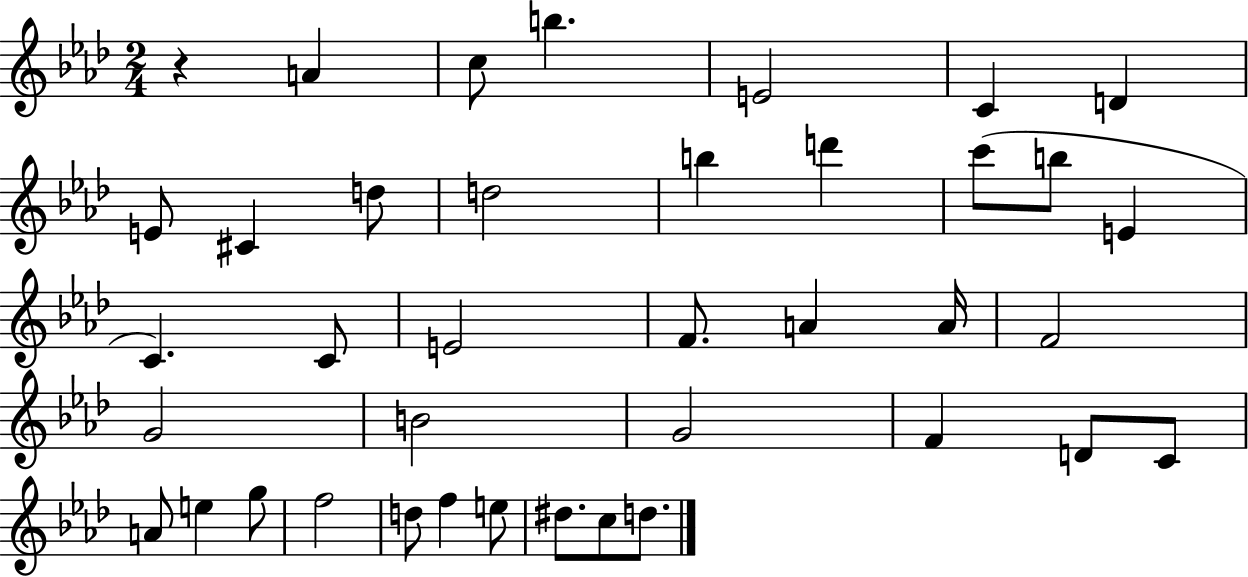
{
  \clef treble
  \numericTimeSignature
  \time 2/4
  \key aes \major
  r4 a'4 | c''8 b''4. | e'2 | c'4 d'4 | \break e'8 cis'4 d''8 | d''2 | b''4 d'''4 | c'''8( b''8 e'4 | \break c'4.) c'8 | e'2 | f'8. a'4 a'16 | f'2 | \break g'2 | b'2 | g'2 | f'4 d'8 c'8 | \break a'8 e''4 g''8 | f''2 | d''8 f''4 e''8 | dis''8. c''8 d''8. | \break \bar "|."
}